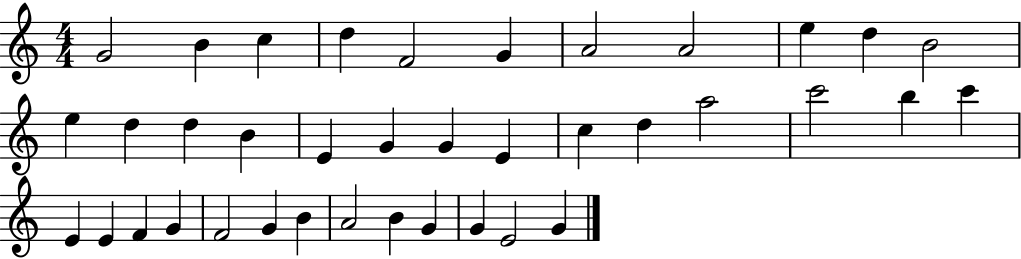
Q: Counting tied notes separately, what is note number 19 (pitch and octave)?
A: E4